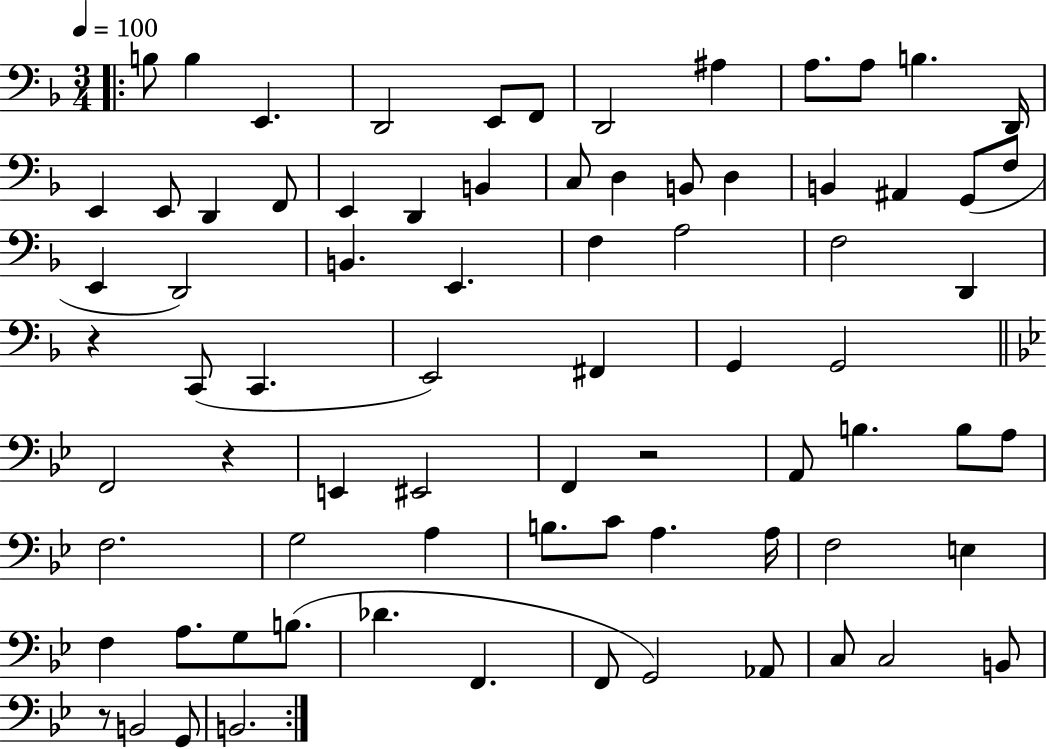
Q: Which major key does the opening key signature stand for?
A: F major